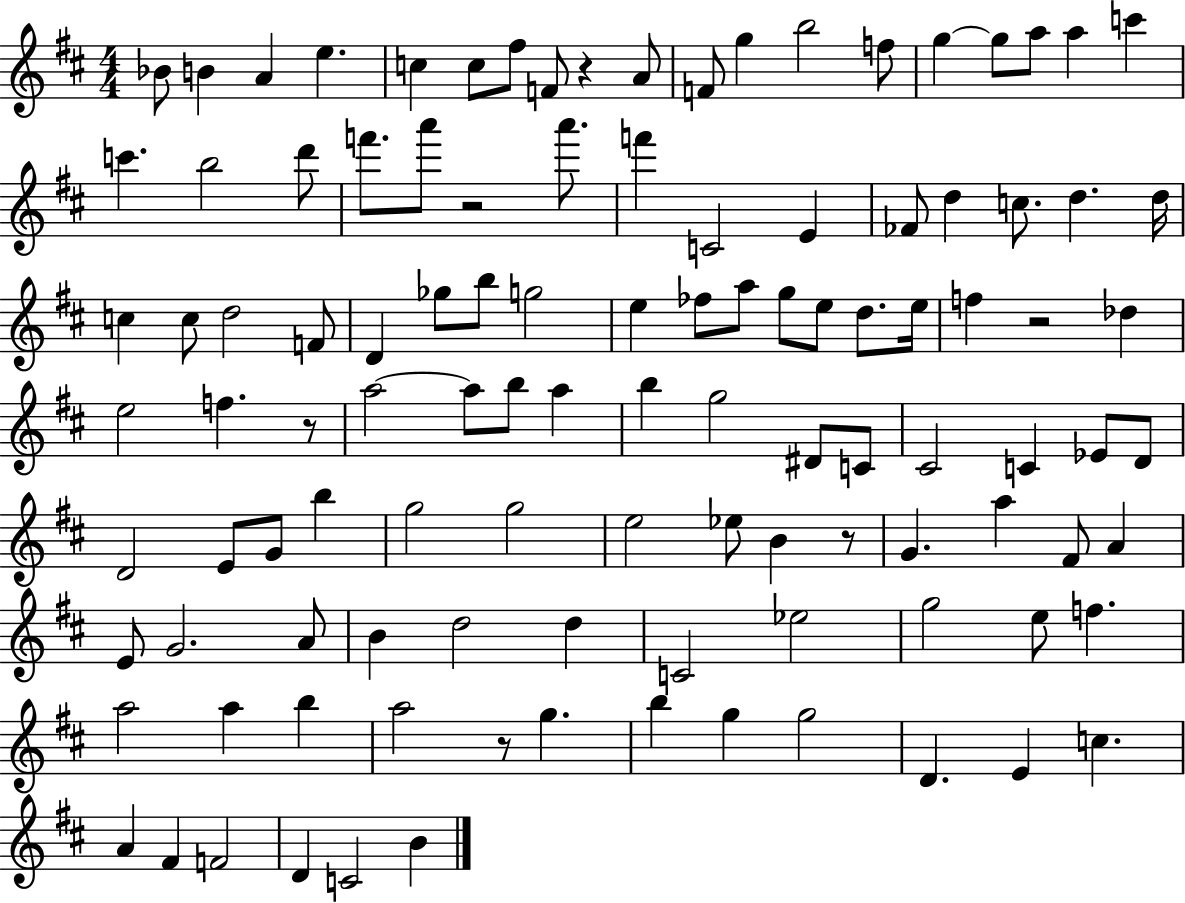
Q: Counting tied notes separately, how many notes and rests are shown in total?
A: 110